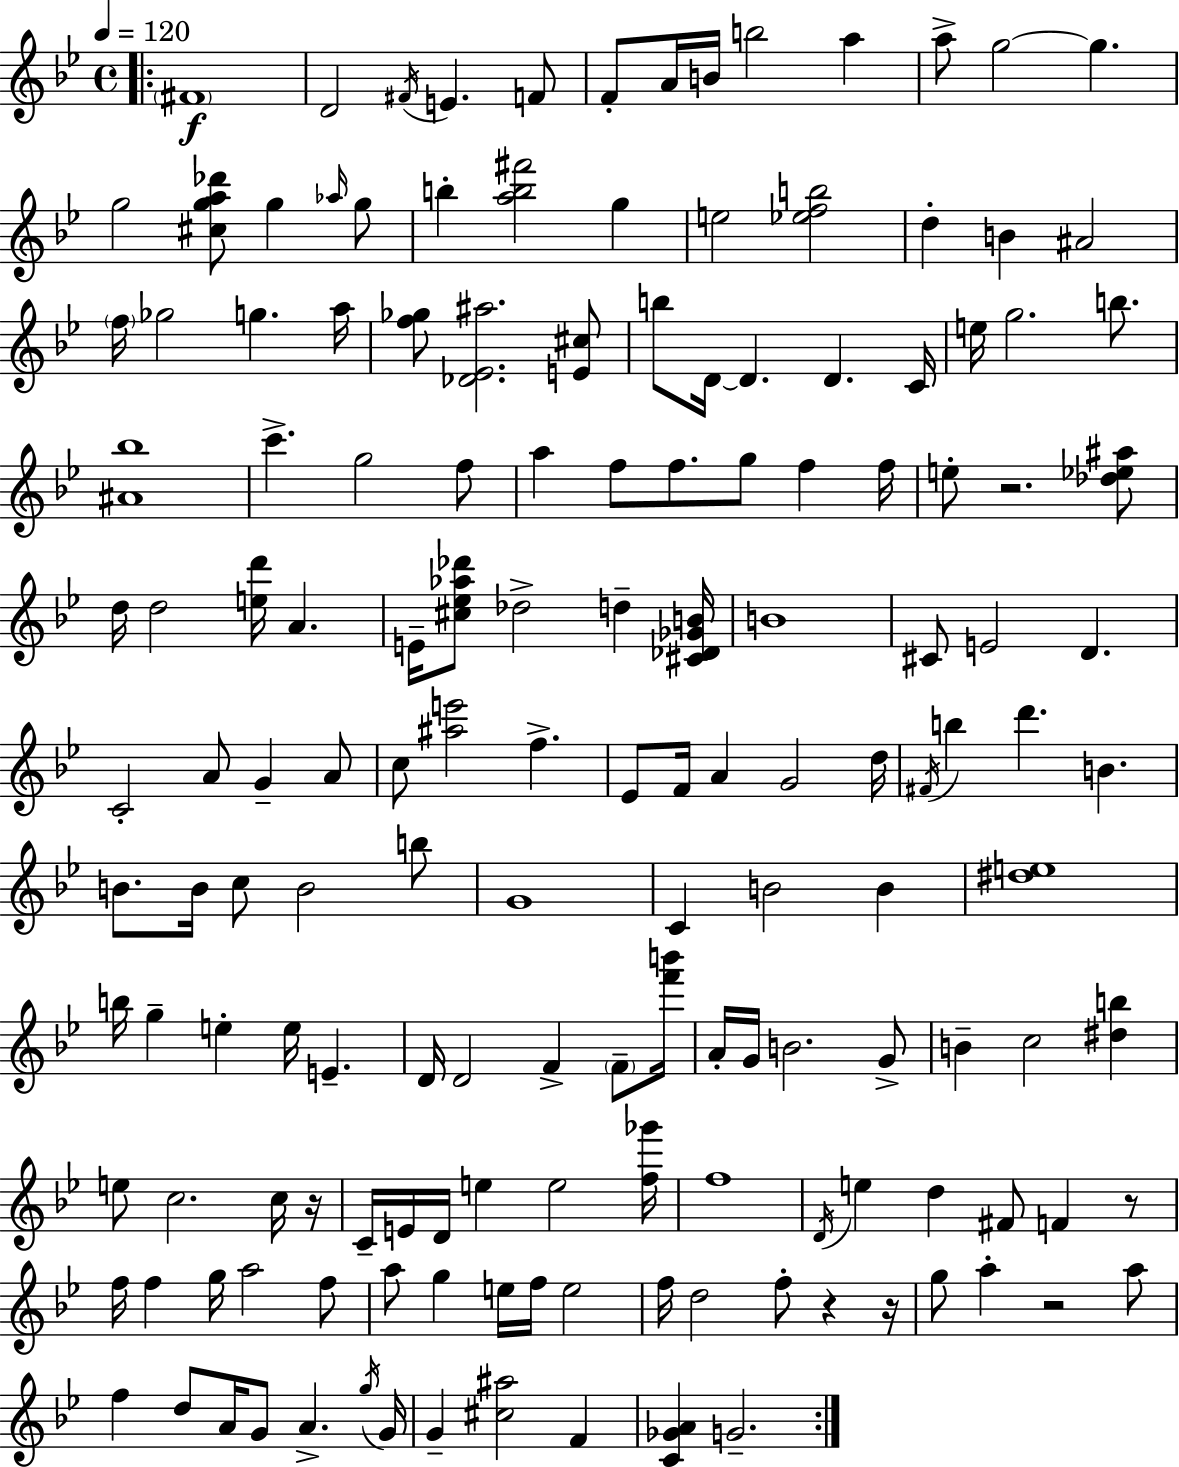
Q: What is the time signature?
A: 4/4